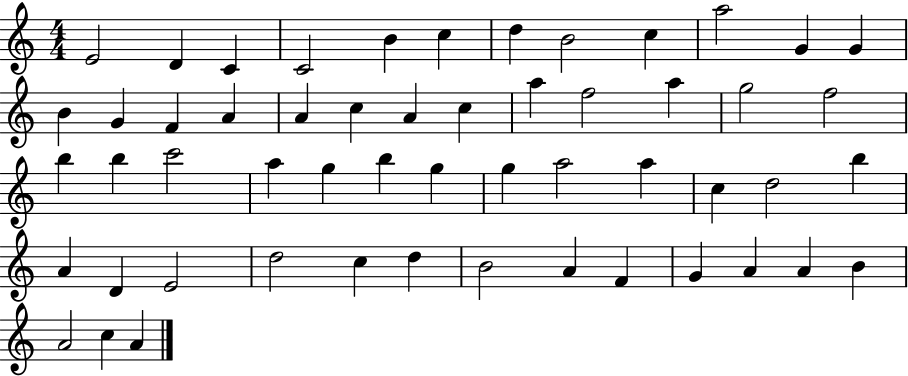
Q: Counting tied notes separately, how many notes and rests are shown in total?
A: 54